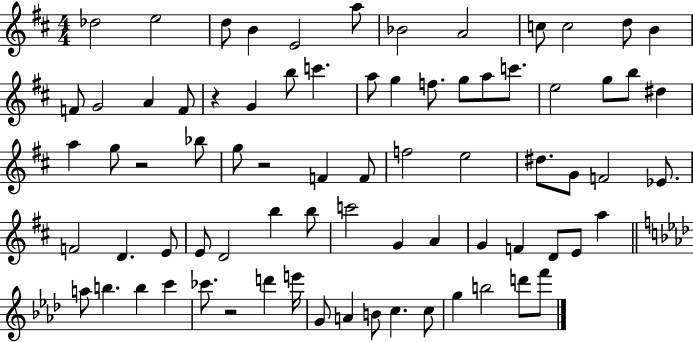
{
  \clef treble
  \numericTimeSignature
  \time 4/4
  \key d \major
  des''2 e''2 | d''8 b'4 e'2 a''8 | bes'2 a'2 | c''8 c''2 d''8 b'4 | \break f'8 g'2 a'4 f'8 | r4 g'4 b''8 c'''4. | a''8 g''4 f''8. g''8 a''8 c'''8. | e''2 g''8 b''8 dis''4 | \break a''4 g''8 r2 bes''8 | g''8 r2 f'4 f'8 | f''2 e''2 | dis''8. g'8 f'2 ees'8. | \break f'2 d'4. e'8 | e'8 d'2 b''4 b''8 | c'''2 g'4 a'4 | g'4 f'4 d'8 e'8 a''4 | \break \bar "||" \break \key f \minor a''8 b''4. b''4 c'''4 | ces'''8. r2 d'''4 e'''16 | g'8 a'4 b'8 c''4. c''8 | g''4 b''2 d'''8 f'''8 | \break \bar "|."
}